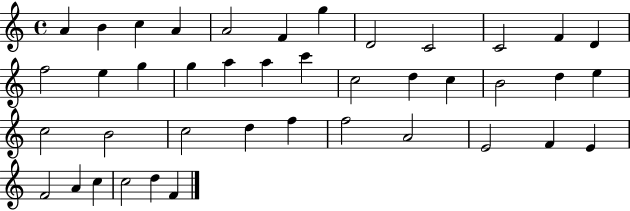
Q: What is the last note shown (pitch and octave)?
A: F4